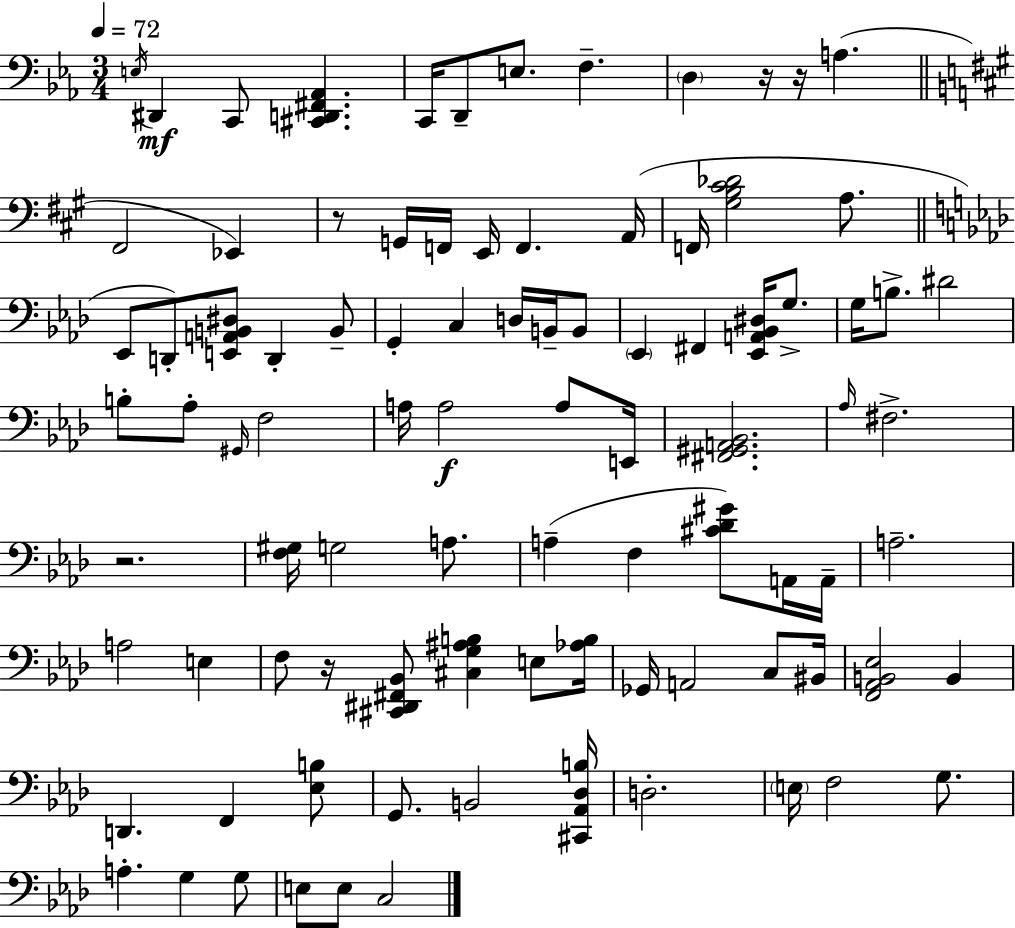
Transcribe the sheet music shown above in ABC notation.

X:1
T:
M:3/4
L:1/8
Q:1/4=72
K:Cm clef=bass
{/=E,/2} !mf!^D,,2 C,, [^C,,=D,,^F,,A,,]3 | C,,/2 !tenuto!D,, =E,3/2 !tenuto!F,3 | D,2 z/2 z/2 (=A,3 ||
K:A clef=bass
F,,4 _E,,2) | z =G,,/2 =F,,/2 E,,/2 =F,,3 (A,,/2 | =F,,/2 [G,B,C_D]4 A,3/2 ||
K:Ab clef=bass
E,, .=D,,) [=E,,=A,,=B,,^D,] .=D,,2 !tenuto!=B,, | .G,,2 C,2 =D,/2 !tenuto!=B,,/2 =B,, | E,,2 ^F,,2 [E,,=A,,B,,^D,]/2 !accent!G,3/2 | G,/2 !accent!=B,3/2 ^D4 |
.=B, .A, {^G,,/2} F,4 | =A,/2 !f!=A,4 =A, =E,,/2 | [^F,,^G,,=A,,B,,]6 | {A,/2} !accent!^F,6 |
z6 | [F,^G,]/2 =G,4 =A,3/2 | (!tenuto!=A,2 F,2 [^CD^G]) =A,,/2 !tenuto!=A,,/2 | !tenuto!=A,6 |
=A,4 =E,2 | F, z/2 [^C,,^D,,^F,,B,,] [^C,G,^A,=B,]2 =E, [_A,=B,]/2 | _G,,/2 =A,,4 C, ^B,,/2 | [F,,A,,=B,,E,]4 =B,,2 |
=D,,3 F,,2 [E,=B,] | G,,3/2 =B,,4 [^C,,A,,D,=B,]/2 | .=D,6 | =E,/2 F,4 G,3/2 |
.=A,3 G,2 G, | =E, =E, C,4 |]